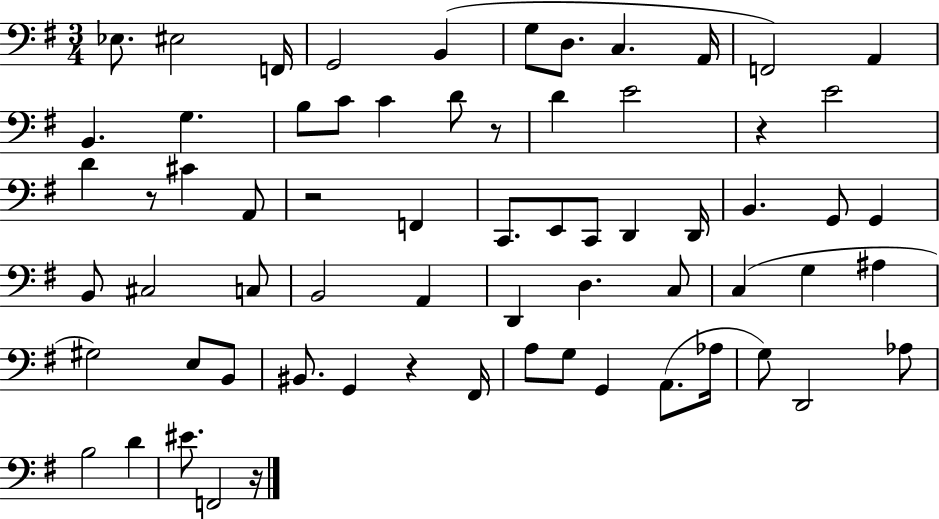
{
  \clef bass
  \numericTimeSignature
  \time 3/4
  \key g \major
  ees8. eis2 f,16 | g,2 b,4( | g8 d8. c4. a,16 | f,2) a,4 | \break b,4. g4. | b8 c'8 c'4 d'8 r8 | d'4 e'2 | r4 e'2 | \break d'4 r8 cis'4 a,8 | r2 f,4 | c,8. e,8 c,8 d,4 d,16 | b,4. g,8 g,4 | \break b,8 cis2 c8 | b,2 a,4 | d,4 d4. c8 | c4( g4 ais4 | \break gis2) e8 b,8 | bis,8. g,4 r4 fis,16 | a8 g8 g,4 a,8.( aes16 | g8) d,2 aes8 | \break b2 d'4 | eis'8. f,2 r16 | \bar "|."
}